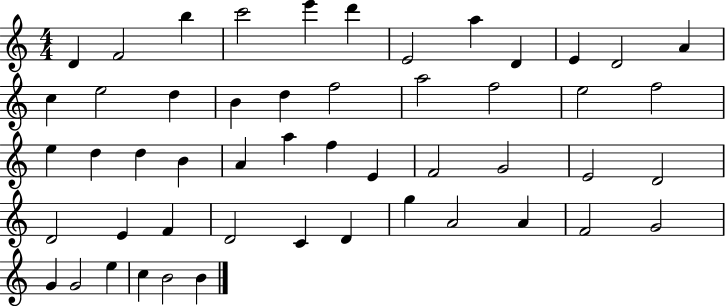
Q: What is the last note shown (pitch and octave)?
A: B4